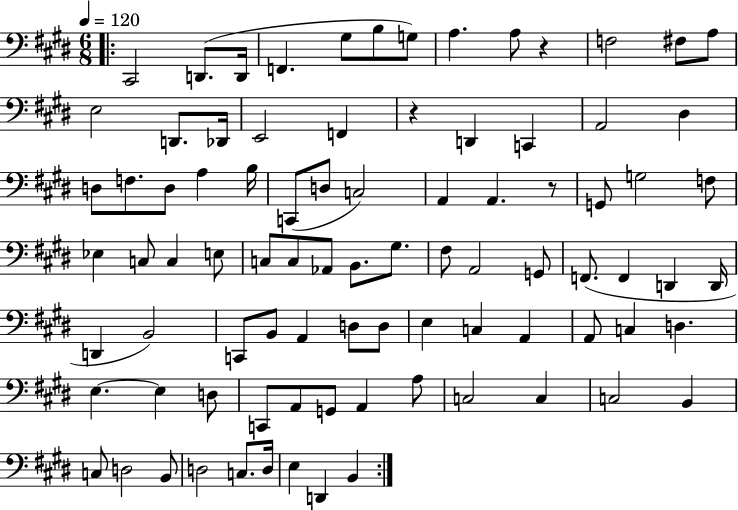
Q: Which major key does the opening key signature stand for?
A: E major